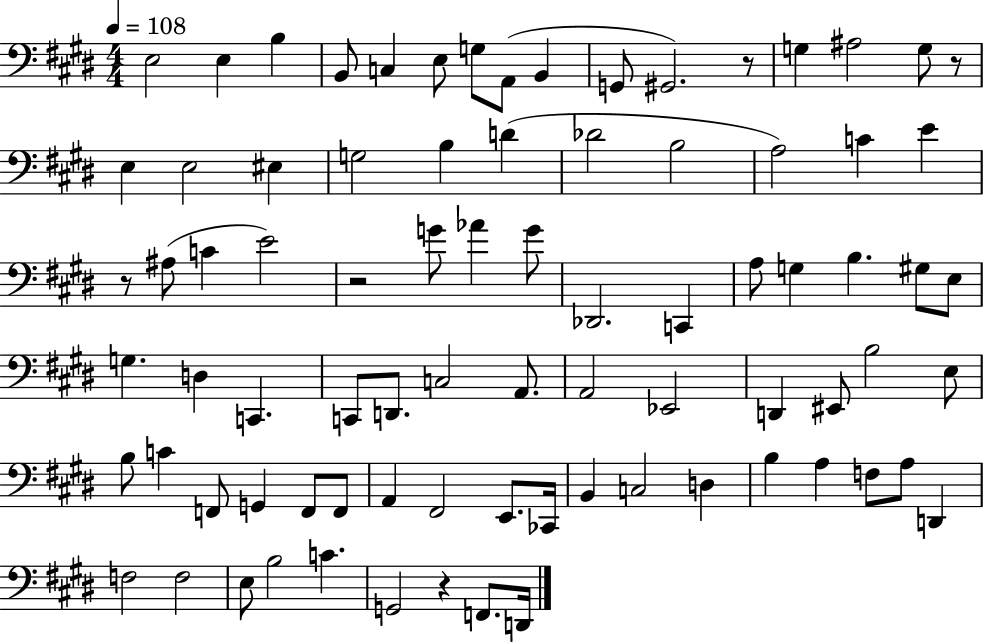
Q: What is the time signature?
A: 4/4